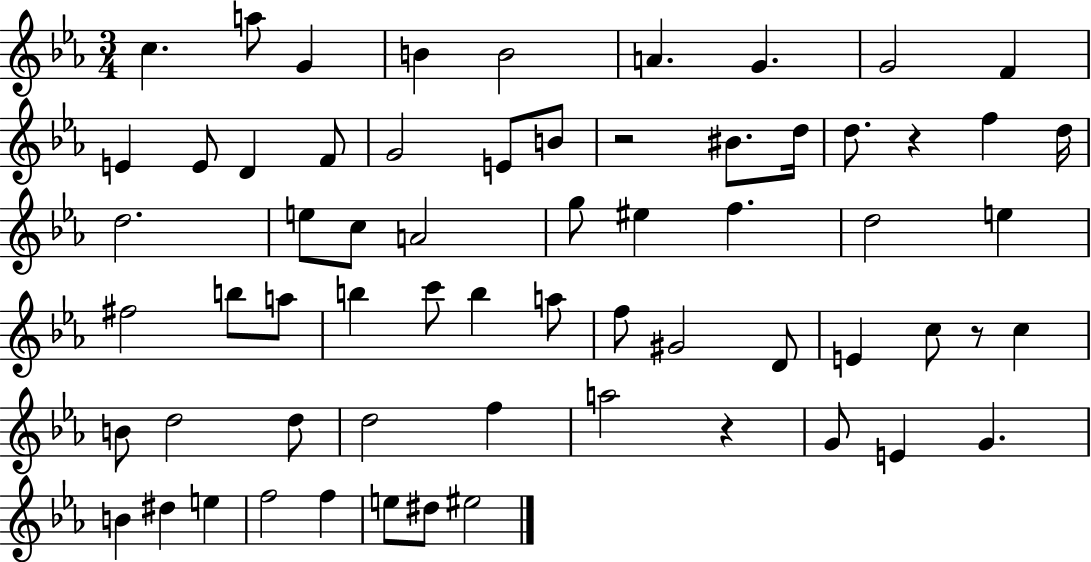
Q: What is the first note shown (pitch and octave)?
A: C5